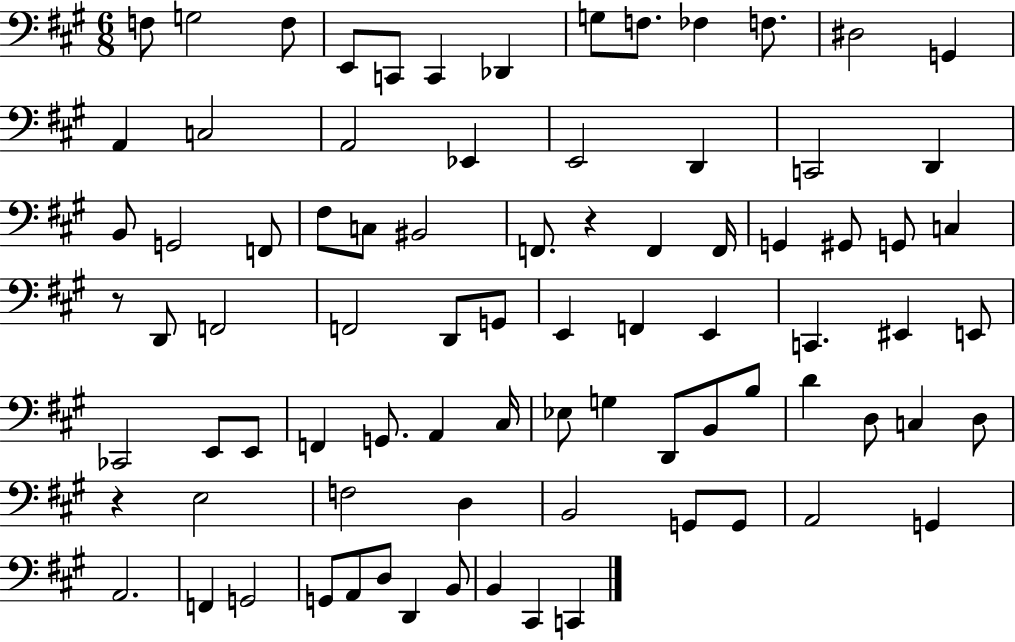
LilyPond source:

{
  \clef bass
  \numericTimeSignature
  \time 6/8
  \key a \major
  f8 g2 f8 | e,8 c,8 c,4 des,4 | g8 f8. fes4 f8. | dis2 g,4 | \break a,4 c2 | a,2 ees,4 | e,2 d,4 | c,2 d,4 | \break b,8 g,2 f,8 | fis8 c8 bis,2 | f,8. r4 f,4 f,16 | g,4 gis,8 g,8 c4 | \break r8 d,8 f,2 | f,2 d,8 g,8 | e,4 f,4 e,4 | c,4. eis,4 e,8 | \break ces,2 e,8 e,8 | f,4 g,8. a,4 cis16 | ees8 g4 d,8 b,8 b8 | d'4 d8 c4 d8 | \break r4 e2 | f2 d4 | b,2 g,8 g,8 | a,2 g,4 | \break a,2. | f,4 g,2 | g,8 a,8 d8 d,4 b,8 | b,4 cis,4 c,4 | \break \bar "|."
}